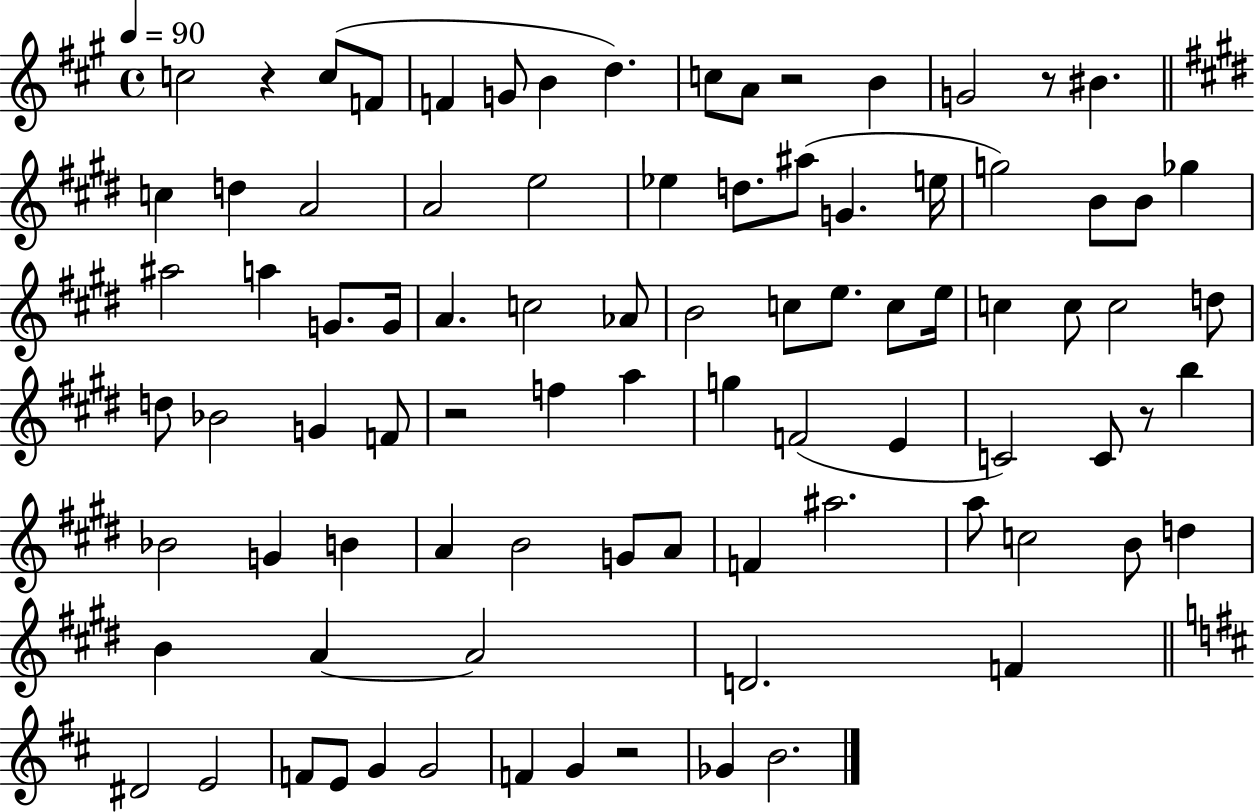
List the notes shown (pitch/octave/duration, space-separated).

C5/h R/q C5/e F4/e F4/q G4/e B4/q D5/q. C5/e A4/e R/h B4/q G4/h R/e B#4/q. C5/q D5/q A4/h A4/h E5/h Eb5/q D5/e. A#5/e G4/q. E5/s G5/h B4/e B4/e Gb5/q A#5/h A5/q G4/e. G4/s A4/q. C5/h Ab4/e B4/h C5/e E5/e. C5/e E5/s C5/q C5/e C5/h D5/e D5/e Bb4/h G4/q F4/e R/h F5/q A5/q G5/q F4/h E4/q C4/h C4/e R/e B5/q Bb4/h G4/q B4/q A4/q B4/h G4/e A4/e F4/q A#5/h. A5/e C5/h B4/e D5/q B4/q A4/q A4/h D4/h. F4/q D#4/h E4/h F4/e E4/e G4/q G4/h F4/q G4/q R/h Gb4/q B4/h.